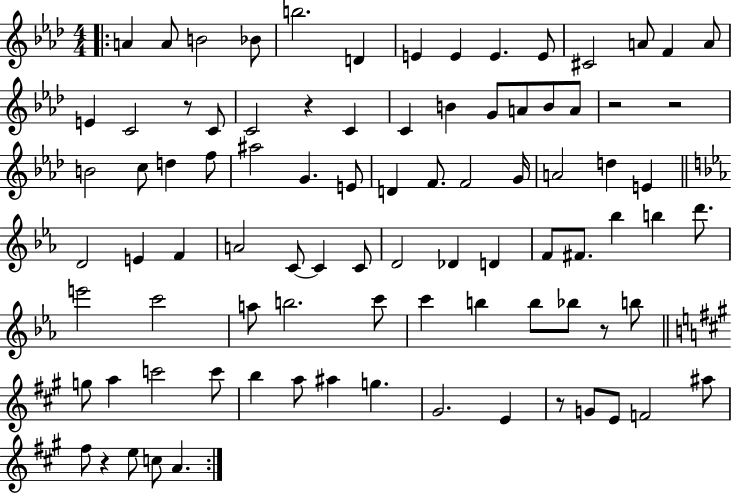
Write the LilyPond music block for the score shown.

{
  \clef treble
  \numericTimeSignature
  \time 4/4
  \key aes \major
  \repeat volta 2 { \bar ".|:" a'4 a'8 b'2 bes'8 | b''2. d'4 | e'4 e'4 e'4. e'8 | cis'2 a'8 f'4 a'8 | \break e'4 c'2 r8 c'8 | c'2 r4 c'4 | c'4 b'4 g'8 a'8 b'8 a'8 | r2 r2 | \break b'2 c''8 d''4 f''8 | ais''2 g'4. e'8 | d'4 f'8. f'2 g'16 | a'2 d''4 e'4 | \break \bar "||" \break \key ees \major d'2 e'4 f'4 | a'2 c'8~ c'4 c'8 | d'2 des'4 d'4 | f'8 fis'8. bes''4 b''4 d'''8. | \break e'''2 c'''2 | a''8 b''2. c'''8 | c'''4 b''4 b''8 bes''8 r8 b''8 | \bar "||" \break \key a \major g''8 a''4 c'''2 c'''8 | b''4 a''8 ais''4 g''4. | gis'2. e'4 | r8 g'8 e'8 f'2 ais''8 | \break fis''8 r4 e''8 c''8 a'4. | }
}